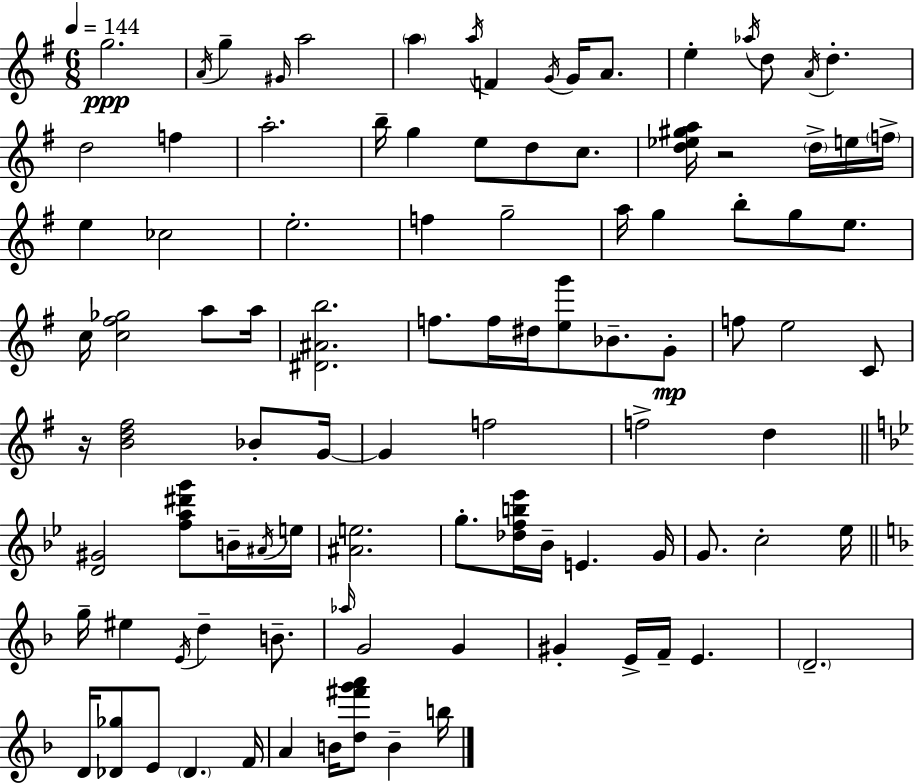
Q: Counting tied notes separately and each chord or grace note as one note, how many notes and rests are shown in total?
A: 98